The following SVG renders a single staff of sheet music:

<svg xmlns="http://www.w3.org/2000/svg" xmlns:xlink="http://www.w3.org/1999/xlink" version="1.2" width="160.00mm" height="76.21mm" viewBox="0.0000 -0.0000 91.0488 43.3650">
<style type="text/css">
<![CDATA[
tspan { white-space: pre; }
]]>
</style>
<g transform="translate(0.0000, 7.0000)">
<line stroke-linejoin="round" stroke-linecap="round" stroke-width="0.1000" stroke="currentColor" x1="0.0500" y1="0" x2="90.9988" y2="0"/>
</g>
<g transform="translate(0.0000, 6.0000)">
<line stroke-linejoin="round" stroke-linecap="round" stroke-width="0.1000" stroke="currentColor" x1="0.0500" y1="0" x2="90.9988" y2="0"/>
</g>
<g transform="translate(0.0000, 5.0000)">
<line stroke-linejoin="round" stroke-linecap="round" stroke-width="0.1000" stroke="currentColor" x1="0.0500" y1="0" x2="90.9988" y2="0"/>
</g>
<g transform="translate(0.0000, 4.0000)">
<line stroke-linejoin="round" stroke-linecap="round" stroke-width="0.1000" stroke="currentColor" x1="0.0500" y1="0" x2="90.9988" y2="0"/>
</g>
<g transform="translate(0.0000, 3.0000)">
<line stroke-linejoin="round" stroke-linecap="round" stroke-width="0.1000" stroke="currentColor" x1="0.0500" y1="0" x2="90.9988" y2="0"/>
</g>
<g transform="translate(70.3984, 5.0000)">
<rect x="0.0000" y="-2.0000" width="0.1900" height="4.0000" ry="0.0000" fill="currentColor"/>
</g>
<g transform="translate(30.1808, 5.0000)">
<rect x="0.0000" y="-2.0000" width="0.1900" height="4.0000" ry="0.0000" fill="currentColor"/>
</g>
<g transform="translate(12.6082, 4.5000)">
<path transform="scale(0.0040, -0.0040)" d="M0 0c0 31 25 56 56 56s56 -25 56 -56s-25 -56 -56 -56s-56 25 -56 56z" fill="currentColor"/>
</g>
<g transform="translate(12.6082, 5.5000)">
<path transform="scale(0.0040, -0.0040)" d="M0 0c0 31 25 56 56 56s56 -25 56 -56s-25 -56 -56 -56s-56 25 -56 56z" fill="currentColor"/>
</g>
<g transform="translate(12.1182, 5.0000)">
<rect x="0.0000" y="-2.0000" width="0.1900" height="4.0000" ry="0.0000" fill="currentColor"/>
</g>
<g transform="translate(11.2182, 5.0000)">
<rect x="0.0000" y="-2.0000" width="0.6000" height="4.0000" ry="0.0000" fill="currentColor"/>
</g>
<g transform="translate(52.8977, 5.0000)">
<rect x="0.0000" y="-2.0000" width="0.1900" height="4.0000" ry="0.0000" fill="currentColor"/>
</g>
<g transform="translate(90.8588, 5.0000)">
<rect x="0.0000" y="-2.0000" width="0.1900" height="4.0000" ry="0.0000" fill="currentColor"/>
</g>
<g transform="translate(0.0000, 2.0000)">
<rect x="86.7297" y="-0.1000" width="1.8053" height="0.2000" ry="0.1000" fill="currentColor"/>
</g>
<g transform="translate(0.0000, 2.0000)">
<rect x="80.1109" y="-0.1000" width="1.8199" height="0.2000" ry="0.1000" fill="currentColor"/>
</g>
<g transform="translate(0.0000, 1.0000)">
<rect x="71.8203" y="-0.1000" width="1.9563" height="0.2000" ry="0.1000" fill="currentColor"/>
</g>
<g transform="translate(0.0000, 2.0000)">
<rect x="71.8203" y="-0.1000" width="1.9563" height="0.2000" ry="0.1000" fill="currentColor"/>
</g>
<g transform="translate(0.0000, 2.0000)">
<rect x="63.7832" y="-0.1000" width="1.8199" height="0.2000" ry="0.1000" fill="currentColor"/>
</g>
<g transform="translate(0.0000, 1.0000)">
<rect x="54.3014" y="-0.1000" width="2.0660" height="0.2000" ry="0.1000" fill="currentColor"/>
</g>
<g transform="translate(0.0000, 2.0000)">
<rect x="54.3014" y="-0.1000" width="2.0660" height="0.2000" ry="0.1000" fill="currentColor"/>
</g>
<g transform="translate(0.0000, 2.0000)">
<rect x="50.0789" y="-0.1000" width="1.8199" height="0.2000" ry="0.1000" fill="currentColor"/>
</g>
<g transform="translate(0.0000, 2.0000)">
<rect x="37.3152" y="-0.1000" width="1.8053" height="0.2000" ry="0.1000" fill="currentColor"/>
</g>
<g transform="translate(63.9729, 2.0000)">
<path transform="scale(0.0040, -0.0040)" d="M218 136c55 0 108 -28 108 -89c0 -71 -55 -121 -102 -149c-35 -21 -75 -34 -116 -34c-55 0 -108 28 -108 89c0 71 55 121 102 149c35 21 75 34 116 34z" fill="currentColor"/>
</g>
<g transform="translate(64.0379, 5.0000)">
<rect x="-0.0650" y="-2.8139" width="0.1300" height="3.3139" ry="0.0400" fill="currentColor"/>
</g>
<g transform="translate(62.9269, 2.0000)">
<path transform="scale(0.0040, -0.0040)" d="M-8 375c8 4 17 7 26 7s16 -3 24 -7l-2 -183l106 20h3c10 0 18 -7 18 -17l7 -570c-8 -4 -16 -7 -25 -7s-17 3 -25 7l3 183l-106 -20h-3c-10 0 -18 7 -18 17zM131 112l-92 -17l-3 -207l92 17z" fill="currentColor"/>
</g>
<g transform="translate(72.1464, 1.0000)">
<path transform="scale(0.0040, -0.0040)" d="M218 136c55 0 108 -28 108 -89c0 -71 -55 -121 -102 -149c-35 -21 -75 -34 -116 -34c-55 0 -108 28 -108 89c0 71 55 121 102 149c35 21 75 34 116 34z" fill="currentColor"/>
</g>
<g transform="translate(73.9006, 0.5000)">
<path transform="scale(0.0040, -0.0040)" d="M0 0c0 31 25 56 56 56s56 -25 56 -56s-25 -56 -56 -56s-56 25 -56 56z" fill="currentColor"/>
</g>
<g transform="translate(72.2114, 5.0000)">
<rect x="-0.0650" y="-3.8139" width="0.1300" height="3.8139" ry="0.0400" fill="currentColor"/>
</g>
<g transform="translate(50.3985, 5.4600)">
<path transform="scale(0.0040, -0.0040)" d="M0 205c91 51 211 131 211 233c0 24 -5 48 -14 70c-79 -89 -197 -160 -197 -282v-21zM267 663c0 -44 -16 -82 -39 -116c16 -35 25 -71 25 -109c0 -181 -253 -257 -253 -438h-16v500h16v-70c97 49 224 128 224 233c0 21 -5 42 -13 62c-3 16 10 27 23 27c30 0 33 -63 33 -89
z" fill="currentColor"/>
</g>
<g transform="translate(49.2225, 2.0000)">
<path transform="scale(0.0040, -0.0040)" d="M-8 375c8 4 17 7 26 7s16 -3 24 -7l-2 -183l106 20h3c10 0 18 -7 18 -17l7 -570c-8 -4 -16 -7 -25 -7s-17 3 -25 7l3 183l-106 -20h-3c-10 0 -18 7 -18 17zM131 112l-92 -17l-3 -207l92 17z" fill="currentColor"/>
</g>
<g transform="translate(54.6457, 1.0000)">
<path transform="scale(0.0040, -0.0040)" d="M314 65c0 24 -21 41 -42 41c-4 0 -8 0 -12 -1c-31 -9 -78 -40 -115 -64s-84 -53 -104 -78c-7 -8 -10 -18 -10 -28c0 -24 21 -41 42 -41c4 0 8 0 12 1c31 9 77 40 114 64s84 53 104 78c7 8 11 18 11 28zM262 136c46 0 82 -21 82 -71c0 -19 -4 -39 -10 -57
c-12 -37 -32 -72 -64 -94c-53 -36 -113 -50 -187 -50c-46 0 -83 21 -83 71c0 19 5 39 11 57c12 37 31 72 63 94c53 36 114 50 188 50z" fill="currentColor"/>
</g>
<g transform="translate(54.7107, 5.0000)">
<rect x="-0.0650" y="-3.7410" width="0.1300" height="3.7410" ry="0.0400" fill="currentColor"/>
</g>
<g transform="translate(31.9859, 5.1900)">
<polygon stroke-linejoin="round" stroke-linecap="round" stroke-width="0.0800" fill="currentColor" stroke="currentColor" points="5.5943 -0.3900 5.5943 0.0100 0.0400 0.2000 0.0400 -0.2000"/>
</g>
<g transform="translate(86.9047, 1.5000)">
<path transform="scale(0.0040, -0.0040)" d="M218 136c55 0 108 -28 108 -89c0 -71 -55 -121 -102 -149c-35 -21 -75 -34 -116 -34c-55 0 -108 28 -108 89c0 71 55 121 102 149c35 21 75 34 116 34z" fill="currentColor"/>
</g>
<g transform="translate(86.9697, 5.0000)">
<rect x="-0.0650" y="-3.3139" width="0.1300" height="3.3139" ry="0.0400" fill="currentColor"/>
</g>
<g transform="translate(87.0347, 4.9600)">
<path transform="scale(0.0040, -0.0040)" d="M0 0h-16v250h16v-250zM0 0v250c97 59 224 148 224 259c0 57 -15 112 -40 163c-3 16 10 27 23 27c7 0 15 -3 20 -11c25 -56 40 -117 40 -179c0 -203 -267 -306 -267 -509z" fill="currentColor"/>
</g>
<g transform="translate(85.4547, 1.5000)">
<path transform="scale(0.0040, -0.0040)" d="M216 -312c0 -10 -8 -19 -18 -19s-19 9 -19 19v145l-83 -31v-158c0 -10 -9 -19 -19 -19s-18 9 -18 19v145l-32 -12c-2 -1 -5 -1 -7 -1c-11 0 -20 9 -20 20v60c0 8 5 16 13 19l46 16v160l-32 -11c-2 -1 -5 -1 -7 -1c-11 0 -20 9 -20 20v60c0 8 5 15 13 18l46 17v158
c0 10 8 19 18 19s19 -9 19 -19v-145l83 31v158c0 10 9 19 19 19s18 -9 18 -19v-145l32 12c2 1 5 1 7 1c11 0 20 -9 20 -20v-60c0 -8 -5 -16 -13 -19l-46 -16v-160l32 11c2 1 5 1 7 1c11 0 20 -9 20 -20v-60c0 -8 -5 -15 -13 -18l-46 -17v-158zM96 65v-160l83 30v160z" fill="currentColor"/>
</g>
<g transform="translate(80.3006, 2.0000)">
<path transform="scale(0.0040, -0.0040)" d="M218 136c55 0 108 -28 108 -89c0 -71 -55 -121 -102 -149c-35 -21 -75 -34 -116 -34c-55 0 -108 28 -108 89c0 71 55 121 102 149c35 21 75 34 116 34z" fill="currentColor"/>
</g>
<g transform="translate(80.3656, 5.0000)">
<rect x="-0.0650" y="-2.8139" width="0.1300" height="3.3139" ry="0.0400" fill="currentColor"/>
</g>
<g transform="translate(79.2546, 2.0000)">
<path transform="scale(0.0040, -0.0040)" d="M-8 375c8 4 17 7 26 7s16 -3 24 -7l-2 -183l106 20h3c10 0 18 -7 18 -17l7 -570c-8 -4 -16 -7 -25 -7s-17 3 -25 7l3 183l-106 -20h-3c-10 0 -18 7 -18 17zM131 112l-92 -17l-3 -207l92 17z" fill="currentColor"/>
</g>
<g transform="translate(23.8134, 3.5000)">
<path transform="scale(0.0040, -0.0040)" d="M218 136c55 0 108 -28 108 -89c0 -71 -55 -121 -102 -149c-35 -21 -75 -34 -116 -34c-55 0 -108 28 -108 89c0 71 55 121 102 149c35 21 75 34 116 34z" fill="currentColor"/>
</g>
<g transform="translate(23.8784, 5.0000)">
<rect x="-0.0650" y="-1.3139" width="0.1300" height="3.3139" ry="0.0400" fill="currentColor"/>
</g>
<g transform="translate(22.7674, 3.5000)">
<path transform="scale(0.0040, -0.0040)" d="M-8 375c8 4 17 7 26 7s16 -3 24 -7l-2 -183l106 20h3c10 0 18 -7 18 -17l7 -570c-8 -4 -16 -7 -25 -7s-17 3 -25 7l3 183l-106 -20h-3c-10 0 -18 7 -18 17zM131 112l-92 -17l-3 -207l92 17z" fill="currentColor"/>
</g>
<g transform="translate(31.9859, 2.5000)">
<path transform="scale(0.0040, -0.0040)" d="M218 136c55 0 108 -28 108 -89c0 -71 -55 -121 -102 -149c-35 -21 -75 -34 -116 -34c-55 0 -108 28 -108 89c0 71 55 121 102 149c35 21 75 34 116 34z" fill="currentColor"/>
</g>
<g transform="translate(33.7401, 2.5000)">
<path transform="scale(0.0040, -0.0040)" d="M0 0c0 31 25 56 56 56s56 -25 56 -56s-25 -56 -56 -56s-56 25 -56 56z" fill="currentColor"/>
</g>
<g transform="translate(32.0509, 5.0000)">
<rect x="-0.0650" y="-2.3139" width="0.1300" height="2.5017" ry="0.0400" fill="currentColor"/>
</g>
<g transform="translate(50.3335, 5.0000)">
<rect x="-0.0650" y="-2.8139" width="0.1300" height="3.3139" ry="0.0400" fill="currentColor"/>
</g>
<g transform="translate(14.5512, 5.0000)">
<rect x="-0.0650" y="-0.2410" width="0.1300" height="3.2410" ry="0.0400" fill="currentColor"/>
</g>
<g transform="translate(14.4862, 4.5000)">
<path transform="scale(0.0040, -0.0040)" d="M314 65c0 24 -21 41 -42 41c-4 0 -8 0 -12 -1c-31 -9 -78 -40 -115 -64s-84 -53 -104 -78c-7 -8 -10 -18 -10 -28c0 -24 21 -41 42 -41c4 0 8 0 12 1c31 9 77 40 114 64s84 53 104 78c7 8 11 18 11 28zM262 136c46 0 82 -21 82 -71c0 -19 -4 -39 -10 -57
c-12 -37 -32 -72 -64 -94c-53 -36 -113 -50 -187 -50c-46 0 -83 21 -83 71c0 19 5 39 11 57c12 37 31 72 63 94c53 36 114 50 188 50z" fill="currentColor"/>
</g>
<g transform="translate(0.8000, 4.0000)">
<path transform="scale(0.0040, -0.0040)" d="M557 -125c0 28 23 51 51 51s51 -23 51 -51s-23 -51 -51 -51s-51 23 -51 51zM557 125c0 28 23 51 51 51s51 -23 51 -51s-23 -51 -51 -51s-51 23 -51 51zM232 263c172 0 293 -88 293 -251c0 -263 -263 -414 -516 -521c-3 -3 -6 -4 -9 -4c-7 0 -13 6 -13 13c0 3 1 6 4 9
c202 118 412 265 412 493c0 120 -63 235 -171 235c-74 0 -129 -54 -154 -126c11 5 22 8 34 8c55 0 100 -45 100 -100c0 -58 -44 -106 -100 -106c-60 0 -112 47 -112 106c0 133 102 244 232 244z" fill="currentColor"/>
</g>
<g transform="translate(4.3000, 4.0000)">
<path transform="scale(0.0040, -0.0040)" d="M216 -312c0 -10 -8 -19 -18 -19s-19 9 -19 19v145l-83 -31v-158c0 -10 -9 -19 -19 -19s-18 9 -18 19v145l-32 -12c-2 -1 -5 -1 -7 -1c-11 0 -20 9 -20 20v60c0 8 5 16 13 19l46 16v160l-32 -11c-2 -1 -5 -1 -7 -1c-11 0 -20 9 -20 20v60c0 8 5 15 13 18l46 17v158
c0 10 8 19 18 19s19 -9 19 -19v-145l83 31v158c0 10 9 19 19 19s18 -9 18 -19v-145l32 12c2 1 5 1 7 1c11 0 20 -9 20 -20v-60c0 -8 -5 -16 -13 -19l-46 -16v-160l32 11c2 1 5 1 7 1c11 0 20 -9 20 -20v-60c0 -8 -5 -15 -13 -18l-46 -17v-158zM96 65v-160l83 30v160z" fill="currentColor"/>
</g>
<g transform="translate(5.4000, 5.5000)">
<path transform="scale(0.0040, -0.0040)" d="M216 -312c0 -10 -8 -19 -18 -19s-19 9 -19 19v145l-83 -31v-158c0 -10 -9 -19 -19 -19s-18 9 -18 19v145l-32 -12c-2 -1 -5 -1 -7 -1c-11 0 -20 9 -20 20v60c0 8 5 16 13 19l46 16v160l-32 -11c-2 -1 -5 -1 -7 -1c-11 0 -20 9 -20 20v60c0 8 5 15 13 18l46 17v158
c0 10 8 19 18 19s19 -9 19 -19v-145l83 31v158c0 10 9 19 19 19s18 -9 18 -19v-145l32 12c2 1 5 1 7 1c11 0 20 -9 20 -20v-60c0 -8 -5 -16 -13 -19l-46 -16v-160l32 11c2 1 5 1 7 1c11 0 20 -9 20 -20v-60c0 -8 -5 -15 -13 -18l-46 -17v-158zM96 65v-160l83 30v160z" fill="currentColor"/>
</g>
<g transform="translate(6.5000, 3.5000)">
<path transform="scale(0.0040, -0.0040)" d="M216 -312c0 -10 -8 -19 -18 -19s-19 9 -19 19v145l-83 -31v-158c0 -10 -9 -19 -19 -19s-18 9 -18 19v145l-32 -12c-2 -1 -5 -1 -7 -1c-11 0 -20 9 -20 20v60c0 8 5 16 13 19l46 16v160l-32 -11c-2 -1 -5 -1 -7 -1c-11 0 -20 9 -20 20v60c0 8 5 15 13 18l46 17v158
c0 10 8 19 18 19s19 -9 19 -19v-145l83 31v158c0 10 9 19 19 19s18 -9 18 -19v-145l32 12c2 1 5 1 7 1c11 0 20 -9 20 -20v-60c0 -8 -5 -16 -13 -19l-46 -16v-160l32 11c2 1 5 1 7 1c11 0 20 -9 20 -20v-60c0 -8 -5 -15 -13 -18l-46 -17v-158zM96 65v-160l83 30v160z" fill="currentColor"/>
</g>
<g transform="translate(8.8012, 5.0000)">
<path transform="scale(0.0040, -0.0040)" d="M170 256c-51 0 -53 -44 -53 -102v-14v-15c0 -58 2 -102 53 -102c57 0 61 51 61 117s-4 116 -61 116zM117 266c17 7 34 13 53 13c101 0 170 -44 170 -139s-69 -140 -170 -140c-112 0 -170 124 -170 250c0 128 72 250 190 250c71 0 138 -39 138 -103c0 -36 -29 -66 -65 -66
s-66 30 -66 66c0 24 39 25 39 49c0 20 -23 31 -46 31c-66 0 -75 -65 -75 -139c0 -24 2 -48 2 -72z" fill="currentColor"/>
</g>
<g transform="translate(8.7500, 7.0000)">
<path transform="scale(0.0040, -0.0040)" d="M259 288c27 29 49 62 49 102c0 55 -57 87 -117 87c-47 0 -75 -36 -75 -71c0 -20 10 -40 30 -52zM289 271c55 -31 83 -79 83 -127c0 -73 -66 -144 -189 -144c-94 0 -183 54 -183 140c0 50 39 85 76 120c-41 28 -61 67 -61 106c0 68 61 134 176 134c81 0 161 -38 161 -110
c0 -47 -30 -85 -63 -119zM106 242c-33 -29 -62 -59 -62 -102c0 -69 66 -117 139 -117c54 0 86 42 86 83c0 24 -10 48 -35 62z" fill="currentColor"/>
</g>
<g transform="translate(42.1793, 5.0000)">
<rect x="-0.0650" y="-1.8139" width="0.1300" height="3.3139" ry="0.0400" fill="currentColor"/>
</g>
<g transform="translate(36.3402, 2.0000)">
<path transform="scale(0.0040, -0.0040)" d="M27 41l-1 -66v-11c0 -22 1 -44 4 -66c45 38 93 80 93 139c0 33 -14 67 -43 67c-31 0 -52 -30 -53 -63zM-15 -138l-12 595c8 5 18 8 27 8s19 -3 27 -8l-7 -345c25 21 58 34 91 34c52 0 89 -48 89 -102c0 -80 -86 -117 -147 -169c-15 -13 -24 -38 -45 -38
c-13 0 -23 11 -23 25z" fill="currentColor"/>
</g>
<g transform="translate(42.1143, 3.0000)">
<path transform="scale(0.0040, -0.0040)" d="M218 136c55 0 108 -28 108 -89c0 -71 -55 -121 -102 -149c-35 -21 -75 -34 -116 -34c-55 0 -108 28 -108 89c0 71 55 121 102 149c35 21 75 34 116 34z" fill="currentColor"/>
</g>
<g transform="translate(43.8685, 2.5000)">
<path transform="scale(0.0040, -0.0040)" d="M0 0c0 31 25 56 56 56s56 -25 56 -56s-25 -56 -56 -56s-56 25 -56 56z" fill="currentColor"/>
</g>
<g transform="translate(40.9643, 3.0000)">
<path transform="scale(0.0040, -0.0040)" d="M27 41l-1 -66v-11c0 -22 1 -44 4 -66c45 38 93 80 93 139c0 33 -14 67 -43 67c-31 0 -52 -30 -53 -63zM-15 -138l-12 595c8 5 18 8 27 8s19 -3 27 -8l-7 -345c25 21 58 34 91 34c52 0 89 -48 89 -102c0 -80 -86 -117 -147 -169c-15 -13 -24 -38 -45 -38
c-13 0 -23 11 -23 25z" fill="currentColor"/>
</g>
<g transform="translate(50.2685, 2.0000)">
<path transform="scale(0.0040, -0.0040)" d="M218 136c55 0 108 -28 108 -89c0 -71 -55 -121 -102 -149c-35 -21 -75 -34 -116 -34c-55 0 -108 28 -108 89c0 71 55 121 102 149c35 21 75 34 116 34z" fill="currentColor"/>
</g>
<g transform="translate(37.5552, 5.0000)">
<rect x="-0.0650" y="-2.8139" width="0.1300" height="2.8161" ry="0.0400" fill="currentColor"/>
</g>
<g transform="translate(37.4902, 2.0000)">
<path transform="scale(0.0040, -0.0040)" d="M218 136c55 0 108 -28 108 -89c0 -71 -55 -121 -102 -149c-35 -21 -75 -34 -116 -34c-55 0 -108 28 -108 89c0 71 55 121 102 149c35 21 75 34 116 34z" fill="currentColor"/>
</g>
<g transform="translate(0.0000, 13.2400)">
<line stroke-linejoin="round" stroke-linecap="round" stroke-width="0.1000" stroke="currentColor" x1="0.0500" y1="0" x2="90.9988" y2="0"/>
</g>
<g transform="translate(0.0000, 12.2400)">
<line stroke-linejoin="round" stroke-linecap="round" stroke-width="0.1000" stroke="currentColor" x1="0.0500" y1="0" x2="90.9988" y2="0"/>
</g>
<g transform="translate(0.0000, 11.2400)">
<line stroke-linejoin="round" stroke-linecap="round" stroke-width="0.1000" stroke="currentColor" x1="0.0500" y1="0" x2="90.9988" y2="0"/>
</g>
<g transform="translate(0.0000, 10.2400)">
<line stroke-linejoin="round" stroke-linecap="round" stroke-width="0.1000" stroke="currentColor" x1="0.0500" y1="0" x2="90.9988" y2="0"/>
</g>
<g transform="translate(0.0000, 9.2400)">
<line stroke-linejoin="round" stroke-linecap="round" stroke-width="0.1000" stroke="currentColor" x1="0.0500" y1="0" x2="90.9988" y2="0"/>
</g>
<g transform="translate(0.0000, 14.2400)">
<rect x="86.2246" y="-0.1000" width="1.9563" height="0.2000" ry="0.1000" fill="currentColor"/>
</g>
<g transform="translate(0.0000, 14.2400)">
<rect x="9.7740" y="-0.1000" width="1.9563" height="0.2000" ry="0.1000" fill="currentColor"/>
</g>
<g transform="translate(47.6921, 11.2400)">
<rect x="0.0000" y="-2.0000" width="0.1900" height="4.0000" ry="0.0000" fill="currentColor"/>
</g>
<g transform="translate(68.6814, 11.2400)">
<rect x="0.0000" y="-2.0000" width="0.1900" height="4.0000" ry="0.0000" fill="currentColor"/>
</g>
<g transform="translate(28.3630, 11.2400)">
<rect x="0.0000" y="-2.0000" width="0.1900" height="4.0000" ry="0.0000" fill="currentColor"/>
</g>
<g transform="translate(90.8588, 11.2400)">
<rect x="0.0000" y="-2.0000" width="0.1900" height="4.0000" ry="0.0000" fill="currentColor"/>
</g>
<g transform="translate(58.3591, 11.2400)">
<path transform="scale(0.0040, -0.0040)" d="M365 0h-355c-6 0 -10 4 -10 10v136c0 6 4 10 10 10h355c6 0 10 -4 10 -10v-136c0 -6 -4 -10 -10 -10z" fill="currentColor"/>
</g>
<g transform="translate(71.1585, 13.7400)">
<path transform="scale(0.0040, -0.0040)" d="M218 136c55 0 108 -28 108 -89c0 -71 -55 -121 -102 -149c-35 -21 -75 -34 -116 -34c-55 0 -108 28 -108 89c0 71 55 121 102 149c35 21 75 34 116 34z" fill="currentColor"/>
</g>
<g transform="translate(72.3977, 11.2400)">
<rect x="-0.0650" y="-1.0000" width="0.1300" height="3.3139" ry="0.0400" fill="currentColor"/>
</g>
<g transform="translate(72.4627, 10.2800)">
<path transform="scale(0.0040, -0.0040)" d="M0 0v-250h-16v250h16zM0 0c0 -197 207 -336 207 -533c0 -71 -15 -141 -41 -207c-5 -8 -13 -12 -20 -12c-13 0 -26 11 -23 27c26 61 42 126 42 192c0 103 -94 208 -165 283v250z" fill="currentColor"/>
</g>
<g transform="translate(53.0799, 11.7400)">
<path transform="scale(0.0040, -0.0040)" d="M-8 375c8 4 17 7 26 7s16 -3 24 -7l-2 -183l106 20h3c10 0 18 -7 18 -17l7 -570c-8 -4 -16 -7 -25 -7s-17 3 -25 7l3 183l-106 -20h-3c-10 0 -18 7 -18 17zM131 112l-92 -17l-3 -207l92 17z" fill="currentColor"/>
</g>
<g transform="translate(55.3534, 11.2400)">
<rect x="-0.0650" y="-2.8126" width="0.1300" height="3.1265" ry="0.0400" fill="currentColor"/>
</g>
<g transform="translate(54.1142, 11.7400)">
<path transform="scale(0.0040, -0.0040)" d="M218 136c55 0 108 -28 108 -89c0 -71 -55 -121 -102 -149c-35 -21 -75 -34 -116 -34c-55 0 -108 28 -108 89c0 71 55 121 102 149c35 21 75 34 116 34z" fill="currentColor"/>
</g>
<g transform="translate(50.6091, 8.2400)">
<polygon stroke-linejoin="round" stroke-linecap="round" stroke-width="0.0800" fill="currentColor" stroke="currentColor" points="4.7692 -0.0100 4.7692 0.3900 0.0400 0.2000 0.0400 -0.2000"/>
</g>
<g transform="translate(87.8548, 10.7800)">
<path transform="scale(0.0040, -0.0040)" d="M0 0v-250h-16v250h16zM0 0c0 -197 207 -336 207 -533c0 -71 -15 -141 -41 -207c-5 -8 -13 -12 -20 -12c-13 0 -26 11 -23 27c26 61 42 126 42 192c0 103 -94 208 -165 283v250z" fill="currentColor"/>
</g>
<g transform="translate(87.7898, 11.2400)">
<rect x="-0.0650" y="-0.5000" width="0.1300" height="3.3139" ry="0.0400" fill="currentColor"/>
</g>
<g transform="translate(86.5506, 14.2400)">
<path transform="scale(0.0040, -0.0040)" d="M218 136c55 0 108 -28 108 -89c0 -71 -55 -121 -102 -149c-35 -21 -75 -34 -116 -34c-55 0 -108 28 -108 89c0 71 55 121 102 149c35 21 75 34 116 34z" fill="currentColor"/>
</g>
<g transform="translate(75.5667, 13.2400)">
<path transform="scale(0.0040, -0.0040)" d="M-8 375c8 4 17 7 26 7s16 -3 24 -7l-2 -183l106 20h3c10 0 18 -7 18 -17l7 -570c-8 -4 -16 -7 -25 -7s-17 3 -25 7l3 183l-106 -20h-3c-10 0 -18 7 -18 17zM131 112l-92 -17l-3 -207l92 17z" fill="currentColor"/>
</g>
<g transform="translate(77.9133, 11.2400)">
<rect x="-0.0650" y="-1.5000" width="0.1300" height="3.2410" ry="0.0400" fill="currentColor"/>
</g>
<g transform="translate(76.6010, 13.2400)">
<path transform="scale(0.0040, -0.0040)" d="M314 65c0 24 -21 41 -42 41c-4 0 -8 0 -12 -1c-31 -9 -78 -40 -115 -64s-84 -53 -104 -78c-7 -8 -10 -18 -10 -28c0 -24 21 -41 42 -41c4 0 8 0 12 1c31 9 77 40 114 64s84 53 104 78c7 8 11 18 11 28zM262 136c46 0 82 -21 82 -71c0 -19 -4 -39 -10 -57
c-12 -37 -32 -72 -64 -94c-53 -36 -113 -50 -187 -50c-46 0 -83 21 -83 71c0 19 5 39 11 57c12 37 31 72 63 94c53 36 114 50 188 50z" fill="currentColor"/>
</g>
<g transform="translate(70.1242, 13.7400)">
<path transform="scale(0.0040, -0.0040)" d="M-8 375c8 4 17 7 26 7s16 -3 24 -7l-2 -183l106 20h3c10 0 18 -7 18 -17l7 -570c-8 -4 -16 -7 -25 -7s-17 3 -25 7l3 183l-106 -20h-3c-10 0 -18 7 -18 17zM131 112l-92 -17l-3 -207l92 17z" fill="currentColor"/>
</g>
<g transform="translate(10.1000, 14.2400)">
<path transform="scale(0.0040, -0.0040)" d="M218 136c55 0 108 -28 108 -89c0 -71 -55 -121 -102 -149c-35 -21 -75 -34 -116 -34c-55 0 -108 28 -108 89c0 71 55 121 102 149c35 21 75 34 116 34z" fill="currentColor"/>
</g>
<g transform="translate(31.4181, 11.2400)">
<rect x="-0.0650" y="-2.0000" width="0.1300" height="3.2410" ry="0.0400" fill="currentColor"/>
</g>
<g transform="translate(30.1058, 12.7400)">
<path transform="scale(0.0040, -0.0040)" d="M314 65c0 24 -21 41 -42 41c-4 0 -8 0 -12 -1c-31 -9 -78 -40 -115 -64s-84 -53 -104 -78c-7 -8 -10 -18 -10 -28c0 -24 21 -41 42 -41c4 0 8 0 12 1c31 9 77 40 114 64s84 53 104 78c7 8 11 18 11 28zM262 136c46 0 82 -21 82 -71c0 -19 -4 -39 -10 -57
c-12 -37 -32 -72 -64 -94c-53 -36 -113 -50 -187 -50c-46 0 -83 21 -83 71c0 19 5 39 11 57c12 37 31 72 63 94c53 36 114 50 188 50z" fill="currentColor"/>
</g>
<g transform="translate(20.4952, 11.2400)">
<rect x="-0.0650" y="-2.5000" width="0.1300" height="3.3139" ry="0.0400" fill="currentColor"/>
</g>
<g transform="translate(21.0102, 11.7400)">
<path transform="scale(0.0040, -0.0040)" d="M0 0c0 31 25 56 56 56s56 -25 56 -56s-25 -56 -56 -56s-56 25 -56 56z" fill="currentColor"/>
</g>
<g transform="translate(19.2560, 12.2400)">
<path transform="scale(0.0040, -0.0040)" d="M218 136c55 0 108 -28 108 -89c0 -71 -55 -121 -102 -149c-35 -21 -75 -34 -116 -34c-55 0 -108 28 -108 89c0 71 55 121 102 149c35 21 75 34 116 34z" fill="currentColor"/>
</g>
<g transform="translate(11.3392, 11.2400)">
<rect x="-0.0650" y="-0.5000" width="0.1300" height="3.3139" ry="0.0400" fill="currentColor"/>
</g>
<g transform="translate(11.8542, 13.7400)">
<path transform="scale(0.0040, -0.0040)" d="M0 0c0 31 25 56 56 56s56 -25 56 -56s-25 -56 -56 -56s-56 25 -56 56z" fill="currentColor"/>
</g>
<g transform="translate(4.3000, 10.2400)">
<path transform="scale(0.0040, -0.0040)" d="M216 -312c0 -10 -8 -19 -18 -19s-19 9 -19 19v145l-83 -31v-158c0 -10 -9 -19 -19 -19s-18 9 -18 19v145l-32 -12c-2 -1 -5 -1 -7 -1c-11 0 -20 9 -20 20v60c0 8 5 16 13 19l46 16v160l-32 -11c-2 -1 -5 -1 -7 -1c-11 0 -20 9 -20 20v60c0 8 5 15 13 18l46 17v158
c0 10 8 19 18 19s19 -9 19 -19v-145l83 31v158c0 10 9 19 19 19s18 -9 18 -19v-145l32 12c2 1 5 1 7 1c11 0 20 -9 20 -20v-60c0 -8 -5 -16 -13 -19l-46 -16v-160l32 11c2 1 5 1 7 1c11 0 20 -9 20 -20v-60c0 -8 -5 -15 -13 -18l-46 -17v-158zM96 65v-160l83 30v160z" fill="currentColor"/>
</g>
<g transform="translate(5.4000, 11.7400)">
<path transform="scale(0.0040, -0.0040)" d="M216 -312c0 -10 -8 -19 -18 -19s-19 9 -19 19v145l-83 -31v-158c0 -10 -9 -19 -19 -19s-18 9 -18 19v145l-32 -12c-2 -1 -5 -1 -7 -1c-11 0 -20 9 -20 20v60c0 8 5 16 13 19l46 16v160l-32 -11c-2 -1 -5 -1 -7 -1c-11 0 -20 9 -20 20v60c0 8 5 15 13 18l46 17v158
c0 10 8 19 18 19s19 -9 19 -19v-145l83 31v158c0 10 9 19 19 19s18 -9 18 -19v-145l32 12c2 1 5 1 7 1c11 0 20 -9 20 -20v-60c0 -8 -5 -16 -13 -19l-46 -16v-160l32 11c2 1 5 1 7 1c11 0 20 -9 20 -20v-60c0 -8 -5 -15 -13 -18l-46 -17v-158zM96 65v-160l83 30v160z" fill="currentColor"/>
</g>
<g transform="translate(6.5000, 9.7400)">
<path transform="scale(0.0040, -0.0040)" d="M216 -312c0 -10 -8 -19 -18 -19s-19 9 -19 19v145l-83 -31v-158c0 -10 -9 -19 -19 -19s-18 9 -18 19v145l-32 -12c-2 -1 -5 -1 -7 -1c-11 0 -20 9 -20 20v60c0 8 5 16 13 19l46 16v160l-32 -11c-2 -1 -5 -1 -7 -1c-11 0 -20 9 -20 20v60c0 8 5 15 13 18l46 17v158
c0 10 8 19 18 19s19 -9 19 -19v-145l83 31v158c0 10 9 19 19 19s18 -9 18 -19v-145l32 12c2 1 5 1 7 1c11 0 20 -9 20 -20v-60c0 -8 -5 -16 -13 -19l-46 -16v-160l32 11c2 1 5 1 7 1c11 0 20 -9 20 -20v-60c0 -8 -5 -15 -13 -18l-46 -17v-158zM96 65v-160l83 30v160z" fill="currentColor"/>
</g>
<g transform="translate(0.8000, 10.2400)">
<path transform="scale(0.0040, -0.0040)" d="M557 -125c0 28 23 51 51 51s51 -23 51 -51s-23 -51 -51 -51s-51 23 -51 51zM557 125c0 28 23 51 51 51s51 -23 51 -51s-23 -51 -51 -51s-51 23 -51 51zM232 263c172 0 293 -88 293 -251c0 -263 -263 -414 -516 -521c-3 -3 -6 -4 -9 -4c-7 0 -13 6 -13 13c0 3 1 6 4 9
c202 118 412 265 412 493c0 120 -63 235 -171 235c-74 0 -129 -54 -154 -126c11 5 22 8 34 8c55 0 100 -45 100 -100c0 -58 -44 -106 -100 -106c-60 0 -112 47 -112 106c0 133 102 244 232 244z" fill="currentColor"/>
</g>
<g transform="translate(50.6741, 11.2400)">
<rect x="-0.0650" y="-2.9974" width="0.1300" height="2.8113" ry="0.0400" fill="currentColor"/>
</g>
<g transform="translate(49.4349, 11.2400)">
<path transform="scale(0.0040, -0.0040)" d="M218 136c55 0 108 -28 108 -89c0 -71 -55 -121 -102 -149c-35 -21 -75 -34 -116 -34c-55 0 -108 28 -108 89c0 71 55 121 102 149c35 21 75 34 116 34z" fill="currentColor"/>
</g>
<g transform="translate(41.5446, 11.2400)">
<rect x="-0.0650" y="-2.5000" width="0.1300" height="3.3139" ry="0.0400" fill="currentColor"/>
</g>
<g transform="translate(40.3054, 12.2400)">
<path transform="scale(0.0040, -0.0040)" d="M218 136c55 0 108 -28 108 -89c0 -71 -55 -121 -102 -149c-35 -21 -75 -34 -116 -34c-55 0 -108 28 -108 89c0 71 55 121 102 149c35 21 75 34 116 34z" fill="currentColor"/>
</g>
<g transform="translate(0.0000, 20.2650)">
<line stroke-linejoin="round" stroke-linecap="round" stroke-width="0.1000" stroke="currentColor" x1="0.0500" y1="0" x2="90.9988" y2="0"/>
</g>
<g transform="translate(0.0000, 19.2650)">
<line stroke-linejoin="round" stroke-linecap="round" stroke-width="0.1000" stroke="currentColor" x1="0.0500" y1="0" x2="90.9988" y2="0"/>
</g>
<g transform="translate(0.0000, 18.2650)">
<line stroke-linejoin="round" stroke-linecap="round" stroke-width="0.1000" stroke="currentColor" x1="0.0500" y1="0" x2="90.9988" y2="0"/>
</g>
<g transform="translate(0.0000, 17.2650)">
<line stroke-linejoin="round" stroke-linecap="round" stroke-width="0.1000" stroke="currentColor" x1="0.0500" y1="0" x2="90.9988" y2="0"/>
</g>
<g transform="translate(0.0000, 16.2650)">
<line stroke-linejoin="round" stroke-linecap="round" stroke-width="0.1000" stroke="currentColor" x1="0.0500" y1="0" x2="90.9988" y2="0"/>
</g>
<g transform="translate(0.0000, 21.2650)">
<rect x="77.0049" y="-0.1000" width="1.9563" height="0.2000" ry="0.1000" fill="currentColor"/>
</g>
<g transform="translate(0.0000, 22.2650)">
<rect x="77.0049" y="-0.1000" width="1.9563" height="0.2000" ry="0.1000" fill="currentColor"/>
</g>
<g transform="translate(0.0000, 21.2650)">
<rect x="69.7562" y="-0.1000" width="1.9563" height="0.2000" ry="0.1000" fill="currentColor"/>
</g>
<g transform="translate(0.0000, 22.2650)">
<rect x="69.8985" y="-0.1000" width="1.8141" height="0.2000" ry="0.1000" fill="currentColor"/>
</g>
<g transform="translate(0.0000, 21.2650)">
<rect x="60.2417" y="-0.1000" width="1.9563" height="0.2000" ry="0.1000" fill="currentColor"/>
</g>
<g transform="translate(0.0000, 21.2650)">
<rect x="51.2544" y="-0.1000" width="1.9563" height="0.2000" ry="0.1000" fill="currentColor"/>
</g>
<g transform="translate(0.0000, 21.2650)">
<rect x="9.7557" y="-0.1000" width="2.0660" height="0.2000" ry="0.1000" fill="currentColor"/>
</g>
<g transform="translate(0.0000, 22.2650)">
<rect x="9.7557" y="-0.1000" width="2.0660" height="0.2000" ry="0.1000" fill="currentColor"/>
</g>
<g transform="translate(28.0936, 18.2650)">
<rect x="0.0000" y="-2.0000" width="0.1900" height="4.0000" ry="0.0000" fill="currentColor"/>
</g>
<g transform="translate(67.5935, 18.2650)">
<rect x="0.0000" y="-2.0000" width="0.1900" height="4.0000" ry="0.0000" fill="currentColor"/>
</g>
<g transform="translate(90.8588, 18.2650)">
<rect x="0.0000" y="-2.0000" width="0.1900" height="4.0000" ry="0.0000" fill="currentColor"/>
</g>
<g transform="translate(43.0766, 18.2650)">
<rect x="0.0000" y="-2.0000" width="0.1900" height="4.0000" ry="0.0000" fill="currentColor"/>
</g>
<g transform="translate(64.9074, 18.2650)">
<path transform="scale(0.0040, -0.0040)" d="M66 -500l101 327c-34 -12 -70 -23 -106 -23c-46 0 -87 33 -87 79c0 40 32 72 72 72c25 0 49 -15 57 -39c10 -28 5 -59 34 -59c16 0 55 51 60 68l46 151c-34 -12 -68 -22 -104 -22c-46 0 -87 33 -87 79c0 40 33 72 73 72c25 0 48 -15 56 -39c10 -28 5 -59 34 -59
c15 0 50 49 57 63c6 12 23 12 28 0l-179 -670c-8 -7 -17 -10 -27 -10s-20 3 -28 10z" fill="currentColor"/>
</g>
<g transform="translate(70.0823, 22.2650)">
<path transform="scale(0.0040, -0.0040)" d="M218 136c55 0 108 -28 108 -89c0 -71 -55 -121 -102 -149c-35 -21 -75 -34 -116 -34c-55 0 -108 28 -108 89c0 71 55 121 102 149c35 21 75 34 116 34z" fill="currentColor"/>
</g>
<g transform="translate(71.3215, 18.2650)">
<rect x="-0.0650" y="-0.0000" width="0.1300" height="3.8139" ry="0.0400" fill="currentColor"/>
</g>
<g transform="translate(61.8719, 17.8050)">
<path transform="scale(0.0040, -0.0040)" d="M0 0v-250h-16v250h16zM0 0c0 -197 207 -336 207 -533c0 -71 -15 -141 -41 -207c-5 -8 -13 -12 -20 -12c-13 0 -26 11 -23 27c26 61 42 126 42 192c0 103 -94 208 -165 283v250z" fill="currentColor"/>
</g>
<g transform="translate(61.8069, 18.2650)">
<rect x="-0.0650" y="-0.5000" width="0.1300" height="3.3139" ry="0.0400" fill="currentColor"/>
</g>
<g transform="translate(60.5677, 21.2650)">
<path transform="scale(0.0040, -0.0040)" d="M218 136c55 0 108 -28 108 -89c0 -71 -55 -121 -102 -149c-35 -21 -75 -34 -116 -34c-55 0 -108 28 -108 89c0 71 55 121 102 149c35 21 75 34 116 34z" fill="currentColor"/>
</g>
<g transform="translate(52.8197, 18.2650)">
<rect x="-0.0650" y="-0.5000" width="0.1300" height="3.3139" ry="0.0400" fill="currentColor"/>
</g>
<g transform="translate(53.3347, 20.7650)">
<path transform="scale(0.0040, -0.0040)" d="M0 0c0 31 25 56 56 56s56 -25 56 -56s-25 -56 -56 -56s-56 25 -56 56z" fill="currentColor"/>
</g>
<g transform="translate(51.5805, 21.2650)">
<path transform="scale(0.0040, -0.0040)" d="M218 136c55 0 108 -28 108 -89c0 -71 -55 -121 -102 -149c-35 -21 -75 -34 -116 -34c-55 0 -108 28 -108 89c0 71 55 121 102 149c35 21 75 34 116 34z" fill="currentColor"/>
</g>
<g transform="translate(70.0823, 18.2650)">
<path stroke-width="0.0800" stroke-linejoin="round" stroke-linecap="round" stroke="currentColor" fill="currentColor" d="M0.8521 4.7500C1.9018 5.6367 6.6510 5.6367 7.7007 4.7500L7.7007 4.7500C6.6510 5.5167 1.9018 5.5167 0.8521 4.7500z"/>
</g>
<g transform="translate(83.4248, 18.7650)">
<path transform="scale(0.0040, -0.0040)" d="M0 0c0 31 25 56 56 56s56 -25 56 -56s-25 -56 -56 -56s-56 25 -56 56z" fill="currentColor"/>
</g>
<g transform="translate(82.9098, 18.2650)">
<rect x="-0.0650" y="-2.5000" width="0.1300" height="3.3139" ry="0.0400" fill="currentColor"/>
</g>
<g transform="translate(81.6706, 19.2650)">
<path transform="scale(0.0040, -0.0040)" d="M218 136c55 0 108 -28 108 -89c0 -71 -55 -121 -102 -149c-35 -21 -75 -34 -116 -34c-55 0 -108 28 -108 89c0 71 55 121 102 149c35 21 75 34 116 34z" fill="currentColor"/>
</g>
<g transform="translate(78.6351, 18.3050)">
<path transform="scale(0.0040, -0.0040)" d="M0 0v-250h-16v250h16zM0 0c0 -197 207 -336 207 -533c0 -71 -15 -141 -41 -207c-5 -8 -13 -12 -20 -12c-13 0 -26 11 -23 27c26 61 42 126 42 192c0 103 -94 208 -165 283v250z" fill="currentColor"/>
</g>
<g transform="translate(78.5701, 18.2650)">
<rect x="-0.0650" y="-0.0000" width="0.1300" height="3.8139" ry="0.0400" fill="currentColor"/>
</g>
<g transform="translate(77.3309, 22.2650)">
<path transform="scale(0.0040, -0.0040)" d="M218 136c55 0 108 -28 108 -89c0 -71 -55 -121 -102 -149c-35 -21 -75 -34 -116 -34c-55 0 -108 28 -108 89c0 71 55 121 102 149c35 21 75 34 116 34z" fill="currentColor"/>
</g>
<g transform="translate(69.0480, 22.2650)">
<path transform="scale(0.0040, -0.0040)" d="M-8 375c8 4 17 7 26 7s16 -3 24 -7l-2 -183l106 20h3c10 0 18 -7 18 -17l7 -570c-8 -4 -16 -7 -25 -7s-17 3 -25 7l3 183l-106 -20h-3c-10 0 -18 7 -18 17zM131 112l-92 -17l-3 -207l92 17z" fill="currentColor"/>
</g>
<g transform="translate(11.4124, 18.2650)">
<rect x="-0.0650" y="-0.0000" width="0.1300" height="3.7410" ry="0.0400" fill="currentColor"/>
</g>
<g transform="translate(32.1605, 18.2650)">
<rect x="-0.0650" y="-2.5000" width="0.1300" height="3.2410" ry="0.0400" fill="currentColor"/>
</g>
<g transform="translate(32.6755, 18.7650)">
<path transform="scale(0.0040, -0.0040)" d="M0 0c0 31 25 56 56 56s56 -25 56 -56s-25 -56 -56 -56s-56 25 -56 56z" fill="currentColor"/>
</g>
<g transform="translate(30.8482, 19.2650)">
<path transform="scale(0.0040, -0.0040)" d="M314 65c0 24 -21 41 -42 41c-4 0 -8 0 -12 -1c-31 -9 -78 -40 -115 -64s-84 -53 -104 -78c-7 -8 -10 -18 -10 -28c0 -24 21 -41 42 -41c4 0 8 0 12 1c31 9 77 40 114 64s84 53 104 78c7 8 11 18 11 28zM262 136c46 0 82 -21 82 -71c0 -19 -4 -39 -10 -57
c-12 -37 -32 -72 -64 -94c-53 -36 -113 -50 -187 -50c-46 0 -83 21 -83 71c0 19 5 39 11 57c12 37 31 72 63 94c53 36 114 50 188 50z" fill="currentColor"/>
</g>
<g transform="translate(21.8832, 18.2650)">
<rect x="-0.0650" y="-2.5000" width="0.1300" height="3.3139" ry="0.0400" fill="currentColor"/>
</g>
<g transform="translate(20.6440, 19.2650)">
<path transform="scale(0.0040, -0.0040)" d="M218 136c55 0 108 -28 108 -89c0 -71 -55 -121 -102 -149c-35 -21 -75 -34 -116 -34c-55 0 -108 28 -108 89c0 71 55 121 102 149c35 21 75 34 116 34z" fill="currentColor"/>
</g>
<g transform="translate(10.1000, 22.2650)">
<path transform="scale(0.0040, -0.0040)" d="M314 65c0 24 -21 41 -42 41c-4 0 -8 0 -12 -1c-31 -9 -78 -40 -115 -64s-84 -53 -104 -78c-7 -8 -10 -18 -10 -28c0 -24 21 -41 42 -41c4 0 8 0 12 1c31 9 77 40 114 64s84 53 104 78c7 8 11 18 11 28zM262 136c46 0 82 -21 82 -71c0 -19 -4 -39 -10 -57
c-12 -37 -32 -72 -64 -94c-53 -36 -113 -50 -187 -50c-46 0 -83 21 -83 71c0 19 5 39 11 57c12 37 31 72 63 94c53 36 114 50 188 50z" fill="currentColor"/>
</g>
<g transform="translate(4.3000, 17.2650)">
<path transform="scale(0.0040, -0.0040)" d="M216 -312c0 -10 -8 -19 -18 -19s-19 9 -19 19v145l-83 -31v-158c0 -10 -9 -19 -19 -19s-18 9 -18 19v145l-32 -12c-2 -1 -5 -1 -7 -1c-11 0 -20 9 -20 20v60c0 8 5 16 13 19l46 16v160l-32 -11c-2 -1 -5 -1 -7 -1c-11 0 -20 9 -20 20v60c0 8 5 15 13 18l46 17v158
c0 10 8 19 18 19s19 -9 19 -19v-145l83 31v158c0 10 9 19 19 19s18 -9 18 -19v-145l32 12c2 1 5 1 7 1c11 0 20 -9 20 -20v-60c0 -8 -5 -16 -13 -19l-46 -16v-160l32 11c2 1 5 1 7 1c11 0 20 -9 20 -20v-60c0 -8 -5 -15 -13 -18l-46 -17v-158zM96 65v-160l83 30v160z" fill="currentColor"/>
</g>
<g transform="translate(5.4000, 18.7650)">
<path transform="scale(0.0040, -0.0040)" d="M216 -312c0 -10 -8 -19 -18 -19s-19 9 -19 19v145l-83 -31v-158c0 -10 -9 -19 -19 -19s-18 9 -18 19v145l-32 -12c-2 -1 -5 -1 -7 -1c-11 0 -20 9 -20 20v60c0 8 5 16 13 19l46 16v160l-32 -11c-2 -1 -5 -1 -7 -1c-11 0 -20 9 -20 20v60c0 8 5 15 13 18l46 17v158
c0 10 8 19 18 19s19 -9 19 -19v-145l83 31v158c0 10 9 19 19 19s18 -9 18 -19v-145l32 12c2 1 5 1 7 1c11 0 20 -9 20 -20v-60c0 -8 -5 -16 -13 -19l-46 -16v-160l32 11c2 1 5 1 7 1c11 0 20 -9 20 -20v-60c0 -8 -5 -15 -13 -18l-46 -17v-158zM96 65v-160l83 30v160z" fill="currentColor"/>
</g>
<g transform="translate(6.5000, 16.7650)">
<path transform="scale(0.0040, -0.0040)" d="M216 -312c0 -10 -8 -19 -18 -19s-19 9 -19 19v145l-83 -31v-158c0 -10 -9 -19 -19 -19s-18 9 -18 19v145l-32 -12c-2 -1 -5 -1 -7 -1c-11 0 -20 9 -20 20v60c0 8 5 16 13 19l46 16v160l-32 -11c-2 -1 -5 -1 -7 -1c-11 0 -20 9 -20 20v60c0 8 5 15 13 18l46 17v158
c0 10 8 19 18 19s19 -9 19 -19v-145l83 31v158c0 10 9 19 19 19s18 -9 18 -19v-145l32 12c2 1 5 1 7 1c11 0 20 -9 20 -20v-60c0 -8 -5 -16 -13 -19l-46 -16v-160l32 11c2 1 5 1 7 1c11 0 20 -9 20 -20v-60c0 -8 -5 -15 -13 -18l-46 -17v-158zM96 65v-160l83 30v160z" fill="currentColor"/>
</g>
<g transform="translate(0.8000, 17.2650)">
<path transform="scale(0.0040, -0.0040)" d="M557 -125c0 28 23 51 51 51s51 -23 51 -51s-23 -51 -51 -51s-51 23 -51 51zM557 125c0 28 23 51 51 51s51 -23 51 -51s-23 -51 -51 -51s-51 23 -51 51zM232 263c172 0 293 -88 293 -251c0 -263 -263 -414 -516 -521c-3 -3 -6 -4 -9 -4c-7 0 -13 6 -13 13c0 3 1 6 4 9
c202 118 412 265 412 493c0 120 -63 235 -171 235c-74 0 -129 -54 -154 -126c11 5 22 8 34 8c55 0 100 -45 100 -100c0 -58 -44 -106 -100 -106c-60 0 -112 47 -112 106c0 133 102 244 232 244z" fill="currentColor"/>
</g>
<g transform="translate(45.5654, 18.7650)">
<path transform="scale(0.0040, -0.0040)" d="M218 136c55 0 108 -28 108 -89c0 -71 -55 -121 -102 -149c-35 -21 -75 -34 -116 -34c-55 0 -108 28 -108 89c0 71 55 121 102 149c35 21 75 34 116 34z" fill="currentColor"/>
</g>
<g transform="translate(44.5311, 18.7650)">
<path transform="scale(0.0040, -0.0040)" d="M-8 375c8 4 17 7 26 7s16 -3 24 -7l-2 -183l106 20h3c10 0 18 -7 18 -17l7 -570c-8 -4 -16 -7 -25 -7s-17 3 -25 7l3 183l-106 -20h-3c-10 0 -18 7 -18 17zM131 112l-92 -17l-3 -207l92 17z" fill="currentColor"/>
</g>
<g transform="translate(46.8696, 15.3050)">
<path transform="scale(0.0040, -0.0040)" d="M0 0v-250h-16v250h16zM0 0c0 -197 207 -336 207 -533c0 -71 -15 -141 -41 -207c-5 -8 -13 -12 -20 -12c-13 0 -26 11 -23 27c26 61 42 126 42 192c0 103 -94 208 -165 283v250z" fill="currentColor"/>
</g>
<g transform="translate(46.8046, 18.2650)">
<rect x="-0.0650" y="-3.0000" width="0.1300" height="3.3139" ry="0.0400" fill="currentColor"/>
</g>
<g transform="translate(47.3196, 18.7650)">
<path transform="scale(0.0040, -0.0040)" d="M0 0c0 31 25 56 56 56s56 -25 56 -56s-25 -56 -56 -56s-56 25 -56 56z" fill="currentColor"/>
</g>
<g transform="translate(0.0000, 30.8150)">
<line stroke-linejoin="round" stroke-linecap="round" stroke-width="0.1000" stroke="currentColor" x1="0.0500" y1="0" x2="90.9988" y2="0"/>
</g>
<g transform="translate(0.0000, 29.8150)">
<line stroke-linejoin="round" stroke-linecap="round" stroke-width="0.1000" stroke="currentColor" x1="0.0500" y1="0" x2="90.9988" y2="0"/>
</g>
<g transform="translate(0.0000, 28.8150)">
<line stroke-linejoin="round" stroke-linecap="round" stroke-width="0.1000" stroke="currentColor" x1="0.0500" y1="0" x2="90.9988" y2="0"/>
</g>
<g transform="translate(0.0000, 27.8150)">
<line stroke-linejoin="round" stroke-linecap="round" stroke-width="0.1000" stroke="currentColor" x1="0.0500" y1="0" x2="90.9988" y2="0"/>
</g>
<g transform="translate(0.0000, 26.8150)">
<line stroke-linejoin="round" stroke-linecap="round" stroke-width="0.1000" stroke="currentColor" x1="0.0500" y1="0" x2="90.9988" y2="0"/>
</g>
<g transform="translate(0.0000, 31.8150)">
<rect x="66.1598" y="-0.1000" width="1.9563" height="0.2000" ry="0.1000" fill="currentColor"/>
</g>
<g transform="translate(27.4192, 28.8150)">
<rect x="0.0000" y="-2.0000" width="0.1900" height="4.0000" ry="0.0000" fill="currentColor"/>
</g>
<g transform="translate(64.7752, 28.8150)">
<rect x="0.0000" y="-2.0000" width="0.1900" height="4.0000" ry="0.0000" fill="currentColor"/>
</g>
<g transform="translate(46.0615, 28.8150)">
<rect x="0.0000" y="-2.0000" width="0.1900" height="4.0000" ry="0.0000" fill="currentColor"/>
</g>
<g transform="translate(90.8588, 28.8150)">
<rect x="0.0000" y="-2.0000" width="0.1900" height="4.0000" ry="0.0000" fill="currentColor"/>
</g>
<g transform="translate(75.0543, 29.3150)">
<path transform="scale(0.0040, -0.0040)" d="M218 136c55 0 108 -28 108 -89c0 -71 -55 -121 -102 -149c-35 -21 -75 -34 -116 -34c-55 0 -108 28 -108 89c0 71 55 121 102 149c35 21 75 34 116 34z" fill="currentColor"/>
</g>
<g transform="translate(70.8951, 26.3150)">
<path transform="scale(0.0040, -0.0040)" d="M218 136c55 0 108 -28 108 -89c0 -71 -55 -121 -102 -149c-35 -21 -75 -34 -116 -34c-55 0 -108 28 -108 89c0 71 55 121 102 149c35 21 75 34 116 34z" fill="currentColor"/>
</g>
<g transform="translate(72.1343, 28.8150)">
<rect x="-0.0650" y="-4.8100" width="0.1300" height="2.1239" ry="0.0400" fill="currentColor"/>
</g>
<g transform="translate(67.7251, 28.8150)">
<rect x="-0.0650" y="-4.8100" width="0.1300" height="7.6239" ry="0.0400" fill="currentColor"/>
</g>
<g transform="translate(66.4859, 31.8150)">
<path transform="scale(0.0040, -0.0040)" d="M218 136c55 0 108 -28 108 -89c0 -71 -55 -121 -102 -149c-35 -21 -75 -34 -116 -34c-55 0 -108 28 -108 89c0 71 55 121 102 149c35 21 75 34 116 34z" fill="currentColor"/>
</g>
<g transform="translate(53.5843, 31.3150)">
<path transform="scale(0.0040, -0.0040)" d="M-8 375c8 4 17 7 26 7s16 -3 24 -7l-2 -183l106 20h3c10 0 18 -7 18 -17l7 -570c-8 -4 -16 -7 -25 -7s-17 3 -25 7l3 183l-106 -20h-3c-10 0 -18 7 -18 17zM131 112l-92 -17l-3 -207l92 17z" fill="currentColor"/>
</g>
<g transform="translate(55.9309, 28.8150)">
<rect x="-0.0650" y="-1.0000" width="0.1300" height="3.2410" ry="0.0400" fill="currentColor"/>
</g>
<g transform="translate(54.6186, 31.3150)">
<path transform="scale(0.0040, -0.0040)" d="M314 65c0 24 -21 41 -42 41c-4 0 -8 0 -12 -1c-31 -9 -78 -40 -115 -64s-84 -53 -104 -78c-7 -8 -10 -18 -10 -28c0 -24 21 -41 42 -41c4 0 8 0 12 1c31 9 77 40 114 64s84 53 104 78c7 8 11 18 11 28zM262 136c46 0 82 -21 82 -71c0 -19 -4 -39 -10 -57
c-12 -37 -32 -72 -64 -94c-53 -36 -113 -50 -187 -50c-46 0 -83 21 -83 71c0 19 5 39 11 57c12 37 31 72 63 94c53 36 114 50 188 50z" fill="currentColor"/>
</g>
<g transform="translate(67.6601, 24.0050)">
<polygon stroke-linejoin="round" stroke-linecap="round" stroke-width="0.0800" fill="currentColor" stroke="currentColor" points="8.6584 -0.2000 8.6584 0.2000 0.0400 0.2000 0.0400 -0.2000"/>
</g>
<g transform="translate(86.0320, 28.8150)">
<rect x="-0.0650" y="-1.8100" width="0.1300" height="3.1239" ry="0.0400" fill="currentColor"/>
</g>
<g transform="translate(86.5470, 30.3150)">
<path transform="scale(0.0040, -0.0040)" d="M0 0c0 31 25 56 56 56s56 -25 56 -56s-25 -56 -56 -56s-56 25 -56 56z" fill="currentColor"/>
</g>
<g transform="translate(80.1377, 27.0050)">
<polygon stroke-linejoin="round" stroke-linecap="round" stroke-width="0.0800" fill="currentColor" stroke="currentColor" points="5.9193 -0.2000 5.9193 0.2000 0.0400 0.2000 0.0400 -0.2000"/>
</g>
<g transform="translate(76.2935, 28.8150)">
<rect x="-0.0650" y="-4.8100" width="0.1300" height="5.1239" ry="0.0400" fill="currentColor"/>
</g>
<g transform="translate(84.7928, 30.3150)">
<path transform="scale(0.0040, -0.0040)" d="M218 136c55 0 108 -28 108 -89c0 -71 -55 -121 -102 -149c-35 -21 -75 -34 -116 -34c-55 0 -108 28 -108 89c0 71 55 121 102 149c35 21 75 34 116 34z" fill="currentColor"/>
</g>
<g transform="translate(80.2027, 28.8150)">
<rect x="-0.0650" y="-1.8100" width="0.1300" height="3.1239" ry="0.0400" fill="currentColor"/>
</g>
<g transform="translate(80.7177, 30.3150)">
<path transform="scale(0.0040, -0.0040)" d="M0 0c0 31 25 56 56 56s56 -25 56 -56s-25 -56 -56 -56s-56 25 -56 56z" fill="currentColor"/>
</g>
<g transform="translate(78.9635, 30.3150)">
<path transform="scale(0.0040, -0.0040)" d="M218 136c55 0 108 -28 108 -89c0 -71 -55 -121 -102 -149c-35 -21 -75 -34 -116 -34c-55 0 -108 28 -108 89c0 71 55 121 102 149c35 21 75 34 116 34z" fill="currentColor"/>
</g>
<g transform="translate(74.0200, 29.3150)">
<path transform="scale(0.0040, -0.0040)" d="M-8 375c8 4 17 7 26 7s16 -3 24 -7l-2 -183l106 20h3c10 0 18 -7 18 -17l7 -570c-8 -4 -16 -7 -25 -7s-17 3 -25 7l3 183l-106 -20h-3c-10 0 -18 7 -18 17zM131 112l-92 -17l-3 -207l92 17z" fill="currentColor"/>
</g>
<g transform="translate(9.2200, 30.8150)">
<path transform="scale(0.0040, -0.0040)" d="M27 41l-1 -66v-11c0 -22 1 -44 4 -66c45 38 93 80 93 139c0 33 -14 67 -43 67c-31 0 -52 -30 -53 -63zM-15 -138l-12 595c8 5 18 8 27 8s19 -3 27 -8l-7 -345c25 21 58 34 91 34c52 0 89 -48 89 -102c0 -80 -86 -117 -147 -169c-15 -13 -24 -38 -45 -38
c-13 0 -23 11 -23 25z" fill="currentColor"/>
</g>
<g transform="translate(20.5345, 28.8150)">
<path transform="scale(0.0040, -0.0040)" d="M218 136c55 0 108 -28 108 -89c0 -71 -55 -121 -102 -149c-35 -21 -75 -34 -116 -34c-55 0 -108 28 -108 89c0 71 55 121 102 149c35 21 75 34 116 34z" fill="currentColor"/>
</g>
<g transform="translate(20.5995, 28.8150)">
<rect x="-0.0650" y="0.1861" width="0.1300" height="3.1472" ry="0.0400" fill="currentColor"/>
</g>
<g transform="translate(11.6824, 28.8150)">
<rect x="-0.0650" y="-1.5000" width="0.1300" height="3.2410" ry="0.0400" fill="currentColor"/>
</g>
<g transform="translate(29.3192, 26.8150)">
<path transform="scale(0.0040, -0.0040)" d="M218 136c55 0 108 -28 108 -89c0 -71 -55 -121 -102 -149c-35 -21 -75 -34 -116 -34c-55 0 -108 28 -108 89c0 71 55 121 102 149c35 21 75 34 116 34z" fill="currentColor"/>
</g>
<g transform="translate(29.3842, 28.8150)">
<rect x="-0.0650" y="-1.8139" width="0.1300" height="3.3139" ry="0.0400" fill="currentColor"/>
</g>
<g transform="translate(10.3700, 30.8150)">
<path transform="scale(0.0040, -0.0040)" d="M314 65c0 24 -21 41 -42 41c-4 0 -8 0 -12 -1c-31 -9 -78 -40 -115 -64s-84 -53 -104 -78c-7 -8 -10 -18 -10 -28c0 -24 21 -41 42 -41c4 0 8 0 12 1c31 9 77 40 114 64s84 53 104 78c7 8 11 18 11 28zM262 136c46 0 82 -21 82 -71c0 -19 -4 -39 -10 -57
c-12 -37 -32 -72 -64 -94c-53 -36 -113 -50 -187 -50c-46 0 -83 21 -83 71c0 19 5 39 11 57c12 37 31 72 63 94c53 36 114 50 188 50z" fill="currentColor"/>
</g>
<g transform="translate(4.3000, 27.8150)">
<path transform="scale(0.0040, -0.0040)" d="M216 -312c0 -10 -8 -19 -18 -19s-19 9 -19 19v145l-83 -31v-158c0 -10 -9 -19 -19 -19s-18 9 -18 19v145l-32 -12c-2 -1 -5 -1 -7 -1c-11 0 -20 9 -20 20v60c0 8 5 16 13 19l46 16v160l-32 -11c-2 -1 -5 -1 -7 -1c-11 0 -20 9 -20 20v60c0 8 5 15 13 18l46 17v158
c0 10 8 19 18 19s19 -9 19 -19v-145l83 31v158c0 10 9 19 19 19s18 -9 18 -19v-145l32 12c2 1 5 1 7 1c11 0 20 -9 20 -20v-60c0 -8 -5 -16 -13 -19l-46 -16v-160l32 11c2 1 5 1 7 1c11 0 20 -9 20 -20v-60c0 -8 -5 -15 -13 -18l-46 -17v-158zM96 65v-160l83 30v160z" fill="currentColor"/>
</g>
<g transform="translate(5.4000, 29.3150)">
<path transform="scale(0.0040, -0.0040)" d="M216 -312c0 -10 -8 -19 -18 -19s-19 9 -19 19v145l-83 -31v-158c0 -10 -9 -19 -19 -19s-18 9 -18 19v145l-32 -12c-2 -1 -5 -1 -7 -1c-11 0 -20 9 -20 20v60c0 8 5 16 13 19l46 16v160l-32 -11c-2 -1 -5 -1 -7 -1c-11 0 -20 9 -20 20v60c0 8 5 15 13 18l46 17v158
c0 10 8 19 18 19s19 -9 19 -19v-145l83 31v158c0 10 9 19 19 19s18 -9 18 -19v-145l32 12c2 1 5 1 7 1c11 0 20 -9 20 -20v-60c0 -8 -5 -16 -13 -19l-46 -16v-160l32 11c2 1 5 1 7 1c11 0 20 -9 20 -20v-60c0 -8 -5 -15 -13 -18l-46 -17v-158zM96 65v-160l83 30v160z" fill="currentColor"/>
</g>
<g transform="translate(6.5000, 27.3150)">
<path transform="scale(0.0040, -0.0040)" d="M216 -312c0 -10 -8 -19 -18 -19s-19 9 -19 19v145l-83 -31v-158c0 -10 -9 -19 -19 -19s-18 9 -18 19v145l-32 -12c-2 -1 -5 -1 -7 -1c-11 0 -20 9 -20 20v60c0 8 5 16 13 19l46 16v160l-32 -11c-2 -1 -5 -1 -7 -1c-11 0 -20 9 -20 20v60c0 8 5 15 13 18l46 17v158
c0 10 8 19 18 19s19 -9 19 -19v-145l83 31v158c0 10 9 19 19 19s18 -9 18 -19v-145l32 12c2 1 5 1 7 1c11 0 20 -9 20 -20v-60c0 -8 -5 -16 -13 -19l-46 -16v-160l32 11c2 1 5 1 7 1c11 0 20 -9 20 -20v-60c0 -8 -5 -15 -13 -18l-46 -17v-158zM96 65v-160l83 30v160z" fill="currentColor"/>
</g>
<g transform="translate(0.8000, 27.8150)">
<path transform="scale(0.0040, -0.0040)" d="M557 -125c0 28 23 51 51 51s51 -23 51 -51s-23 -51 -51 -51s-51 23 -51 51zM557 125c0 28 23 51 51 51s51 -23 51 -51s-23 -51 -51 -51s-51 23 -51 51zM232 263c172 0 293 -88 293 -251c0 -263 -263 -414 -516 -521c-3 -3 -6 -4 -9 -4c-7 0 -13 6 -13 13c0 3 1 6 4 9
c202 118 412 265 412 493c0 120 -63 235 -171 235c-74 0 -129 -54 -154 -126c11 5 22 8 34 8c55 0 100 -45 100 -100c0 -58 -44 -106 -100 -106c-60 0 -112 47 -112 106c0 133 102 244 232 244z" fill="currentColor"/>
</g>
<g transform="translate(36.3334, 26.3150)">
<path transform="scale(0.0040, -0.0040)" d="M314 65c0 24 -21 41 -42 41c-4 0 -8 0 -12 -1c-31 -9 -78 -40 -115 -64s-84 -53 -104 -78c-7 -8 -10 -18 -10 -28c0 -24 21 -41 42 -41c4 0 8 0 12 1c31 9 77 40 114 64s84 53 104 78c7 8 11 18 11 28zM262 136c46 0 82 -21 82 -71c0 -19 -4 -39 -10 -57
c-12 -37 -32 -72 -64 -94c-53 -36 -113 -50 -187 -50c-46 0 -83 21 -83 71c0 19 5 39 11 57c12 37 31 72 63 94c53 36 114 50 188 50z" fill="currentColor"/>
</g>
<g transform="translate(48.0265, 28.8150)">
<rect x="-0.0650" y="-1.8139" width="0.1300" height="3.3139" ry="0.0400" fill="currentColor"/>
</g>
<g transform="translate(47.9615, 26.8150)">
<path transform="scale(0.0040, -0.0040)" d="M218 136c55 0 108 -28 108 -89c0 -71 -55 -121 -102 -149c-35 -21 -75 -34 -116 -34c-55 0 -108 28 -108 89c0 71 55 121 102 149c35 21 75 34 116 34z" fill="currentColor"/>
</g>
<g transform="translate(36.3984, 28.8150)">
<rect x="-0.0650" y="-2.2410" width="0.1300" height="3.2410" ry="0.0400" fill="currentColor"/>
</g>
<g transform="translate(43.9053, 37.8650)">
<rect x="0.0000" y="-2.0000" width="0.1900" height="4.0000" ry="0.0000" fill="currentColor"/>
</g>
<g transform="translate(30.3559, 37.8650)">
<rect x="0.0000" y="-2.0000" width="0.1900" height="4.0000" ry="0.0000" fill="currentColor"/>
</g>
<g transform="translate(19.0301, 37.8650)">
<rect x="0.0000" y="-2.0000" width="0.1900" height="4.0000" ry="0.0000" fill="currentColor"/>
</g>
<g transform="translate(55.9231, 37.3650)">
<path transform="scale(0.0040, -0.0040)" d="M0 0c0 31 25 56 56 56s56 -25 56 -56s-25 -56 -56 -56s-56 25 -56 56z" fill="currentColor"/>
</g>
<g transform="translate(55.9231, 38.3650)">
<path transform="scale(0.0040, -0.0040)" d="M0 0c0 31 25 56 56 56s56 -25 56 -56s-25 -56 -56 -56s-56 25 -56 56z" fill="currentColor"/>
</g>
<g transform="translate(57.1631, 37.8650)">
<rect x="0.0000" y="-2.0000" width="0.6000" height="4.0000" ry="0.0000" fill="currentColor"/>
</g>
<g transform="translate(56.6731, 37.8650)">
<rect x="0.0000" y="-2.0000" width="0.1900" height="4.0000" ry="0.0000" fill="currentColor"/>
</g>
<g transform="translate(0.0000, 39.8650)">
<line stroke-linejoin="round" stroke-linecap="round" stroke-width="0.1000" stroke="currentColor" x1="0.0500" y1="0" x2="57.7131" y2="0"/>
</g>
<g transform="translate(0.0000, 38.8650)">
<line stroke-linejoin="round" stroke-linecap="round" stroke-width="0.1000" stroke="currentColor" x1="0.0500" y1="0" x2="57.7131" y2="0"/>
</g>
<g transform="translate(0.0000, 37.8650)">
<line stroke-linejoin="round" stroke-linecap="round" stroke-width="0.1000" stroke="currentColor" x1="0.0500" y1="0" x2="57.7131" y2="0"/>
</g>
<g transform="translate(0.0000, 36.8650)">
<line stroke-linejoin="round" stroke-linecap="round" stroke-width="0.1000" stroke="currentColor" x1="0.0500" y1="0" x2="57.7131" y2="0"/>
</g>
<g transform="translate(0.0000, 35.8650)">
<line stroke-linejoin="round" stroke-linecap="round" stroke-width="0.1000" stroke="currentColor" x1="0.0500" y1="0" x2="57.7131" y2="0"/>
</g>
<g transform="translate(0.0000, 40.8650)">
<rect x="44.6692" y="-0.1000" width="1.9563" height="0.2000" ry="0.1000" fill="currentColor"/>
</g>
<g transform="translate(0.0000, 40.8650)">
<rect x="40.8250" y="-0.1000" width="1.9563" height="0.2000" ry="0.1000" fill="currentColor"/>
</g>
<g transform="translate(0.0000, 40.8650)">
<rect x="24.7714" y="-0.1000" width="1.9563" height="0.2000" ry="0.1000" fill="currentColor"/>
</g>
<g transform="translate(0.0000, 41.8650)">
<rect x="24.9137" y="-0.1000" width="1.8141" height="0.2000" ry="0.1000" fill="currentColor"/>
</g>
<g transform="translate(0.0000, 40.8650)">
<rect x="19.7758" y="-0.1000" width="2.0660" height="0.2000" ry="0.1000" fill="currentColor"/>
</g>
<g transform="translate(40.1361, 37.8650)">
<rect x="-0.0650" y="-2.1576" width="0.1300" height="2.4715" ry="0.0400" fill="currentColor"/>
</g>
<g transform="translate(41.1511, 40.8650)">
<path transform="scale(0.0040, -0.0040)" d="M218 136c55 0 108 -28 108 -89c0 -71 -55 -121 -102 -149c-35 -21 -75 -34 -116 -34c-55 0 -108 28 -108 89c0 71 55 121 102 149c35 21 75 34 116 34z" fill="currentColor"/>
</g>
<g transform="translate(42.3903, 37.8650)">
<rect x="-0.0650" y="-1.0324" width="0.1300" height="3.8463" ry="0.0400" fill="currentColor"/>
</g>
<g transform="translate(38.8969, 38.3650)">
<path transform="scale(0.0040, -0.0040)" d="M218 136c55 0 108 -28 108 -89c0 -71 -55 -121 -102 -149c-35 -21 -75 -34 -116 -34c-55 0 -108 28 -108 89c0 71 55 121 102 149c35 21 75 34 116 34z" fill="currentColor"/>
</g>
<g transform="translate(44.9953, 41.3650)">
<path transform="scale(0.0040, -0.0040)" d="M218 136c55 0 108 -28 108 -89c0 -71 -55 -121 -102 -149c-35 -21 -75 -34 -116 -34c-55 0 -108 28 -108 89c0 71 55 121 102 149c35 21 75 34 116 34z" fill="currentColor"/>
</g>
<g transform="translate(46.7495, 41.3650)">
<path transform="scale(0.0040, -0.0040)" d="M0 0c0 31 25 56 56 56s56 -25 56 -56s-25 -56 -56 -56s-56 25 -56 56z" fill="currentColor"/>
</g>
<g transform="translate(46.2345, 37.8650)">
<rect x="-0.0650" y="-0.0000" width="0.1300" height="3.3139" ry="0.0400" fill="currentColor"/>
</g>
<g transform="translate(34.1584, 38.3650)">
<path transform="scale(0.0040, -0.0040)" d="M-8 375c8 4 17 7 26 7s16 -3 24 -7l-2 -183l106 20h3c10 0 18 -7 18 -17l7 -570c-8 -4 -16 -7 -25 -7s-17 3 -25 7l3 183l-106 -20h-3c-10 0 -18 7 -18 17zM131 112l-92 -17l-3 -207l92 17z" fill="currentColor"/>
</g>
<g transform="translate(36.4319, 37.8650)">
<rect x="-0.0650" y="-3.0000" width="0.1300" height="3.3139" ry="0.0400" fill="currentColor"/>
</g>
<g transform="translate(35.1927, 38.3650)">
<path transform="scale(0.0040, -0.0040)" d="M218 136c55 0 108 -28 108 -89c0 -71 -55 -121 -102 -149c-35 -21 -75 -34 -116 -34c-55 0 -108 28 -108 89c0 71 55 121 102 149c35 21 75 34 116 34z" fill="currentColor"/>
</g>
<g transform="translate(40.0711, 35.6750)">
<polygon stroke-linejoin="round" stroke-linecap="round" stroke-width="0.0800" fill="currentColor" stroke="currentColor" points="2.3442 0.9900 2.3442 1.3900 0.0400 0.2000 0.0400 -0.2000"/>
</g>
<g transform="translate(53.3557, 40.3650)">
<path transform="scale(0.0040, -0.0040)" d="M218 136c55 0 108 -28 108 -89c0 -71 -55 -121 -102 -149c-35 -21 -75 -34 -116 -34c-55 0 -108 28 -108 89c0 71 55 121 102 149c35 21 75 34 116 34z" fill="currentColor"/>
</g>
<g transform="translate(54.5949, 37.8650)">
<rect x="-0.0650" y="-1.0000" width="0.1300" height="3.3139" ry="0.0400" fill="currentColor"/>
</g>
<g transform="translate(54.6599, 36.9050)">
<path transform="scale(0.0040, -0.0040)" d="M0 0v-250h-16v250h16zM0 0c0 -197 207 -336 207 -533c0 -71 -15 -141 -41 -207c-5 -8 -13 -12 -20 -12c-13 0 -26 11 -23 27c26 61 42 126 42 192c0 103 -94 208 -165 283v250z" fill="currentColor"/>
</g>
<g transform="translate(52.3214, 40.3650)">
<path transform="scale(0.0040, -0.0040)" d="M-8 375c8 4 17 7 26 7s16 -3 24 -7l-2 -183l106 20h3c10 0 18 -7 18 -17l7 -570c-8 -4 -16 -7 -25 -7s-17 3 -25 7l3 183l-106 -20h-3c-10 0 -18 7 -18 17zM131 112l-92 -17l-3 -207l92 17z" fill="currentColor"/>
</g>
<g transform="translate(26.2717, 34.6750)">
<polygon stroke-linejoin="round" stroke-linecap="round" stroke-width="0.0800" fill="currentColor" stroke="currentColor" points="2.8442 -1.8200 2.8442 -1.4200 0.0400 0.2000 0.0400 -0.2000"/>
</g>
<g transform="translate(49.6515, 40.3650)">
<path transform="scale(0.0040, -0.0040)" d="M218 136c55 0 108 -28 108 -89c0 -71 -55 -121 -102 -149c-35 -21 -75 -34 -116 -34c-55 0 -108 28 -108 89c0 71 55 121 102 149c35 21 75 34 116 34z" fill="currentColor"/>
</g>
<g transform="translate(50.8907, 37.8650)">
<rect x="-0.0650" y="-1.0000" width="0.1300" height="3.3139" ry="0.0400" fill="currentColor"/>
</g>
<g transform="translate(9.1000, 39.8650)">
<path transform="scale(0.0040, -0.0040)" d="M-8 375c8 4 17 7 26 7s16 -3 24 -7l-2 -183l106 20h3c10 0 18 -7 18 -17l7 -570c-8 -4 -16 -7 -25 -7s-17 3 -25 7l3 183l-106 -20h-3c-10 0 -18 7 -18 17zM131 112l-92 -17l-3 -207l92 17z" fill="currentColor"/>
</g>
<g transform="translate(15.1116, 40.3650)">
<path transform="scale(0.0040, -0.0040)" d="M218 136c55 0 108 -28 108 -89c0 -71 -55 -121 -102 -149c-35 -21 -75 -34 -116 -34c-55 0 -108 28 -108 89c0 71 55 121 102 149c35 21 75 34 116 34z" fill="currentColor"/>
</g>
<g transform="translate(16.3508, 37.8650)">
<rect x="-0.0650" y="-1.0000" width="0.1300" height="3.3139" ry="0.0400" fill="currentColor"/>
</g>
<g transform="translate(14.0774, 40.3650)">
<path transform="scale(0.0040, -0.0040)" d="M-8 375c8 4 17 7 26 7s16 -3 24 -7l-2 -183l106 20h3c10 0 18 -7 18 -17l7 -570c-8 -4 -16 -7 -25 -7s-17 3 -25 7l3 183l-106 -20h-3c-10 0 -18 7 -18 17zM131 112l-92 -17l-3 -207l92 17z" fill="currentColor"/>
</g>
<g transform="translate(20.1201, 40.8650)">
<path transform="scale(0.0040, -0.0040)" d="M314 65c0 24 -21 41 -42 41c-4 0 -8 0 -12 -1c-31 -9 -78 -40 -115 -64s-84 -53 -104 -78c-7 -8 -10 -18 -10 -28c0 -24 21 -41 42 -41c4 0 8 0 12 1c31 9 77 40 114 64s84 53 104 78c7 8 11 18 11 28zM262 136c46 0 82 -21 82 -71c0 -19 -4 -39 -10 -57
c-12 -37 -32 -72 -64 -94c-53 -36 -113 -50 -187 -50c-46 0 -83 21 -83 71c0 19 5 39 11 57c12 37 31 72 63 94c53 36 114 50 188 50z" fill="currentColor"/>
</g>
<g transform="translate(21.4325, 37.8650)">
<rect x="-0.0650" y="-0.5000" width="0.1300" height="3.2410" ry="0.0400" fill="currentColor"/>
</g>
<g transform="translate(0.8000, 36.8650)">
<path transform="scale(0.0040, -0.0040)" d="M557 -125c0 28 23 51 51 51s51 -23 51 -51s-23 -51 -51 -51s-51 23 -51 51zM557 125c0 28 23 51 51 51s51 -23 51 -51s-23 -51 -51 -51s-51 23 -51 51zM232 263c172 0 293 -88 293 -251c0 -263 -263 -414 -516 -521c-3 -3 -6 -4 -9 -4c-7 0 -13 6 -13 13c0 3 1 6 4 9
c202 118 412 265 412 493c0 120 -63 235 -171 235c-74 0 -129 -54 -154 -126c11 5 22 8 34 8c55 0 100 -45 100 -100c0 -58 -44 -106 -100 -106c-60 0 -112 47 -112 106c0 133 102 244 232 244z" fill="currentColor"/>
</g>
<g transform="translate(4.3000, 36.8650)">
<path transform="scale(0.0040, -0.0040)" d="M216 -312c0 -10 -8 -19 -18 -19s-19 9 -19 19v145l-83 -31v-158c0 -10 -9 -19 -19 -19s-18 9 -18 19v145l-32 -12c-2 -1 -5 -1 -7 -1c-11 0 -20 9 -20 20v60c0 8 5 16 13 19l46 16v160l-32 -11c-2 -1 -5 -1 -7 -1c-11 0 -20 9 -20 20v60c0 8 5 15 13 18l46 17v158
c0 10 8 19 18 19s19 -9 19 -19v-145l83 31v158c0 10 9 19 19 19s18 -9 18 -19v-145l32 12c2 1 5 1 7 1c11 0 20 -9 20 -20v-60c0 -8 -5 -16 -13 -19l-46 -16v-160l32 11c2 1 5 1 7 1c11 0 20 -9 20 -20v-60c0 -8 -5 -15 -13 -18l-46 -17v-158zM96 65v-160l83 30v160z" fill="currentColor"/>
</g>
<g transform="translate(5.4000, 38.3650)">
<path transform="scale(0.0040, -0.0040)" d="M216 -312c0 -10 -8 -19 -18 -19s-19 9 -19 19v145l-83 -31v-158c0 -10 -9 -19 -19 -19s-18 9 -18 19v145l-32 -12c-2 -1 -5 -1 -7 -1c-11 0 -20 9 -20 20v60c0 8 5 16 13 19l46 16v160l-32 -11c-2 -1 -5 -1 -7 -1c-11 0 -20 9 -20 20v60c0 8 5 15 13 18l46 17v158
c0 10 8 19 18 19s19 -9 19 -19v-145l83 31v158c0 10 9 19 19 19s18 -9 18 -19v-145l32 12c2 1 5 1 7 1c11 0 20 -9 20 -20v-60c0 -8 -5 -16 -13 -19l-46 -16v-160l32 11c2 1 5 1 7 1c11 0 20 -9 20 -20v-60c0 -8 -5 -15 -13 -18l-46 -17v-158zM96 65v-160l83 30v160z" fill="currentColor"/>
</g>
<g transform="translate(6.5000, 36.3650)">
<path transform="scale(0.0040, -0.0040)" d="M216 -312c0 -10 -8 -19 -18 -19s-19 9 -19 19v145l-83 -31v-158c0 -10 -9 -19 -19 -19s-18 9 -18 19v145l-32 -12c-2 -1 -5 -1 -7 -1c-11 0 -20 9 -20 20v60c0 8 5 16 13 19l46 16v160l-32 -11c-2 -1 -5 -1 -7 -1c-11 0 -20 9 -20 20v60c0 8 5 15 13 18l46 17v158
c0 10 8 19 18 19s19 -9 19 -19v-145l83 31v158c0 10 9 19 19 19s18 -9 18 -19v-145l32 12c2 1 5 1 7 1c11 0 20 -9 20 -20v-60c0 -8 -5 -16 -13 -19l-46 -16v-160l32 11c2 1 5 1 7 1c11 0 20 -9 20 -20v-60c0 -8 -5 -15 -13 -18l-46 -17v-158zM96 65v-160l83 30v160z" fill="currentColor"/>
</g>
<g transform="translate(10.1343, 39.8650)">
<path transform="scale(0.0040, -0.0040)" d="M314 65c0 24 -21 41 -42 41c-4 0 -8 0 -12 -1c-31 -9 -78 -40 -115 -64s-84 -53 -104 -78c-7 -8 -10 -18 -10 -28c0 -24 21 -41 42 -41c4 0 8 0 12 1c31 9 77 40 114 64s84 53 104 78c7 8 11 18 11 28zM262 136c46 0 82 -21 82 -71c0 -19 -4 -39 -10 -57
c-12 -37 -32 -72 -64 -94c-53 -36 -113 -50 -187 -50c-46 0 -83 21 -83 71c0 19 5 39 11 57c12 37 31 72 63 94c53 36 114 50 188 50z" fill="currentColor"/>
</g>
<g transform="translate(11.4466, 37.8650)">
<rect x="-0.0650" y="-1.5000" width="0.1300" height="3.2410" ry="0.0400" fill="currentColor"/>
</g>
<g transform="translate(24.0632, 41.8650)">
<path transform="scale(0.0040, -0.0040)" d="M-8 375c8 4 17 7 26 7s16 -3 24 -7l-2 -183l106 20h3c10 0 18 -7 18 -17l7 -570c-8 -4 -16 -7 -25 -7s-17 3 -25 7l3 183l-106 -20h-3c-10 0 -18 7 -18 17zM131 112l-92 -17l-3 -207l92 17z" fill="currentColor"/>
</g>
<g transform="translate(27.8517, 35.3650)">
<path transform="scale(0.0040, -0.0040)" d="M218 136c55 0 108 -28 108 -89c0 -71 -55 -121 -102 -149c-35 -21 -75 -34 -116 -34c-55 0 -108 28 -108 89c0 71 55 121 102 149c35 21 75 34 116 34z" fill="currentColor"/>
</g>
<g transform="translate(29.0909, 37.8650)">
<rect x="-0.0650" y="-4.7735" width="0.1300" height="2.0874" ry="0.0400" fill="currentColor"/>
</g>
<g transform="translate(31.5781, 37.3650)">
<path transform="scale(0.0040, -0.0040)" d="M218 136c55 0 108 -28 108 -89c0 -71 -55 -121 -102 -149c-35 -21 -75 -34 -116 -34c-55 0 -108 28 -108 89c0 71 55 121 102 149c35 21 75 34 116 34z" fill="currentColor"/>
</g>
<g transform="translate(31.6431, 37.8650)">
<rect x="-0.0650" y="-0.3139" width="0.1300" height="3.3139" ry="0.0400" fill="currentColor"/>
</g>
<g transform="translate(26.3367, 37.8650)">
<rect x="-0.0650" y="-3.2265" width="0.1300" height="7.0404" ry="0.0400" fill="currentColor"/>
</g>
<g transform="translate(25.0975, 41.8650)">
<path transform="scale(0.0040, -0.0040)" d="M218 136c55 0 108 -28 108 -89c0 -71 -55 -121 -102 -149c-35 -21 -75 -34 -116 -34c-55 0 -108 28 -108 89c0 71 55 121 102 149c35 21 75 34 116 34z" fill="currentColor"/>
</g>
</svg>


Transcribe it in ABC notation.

X:1
T:
M:6/8
L:1/8
K:A clef=bass
|: E,4 =G,2 | B,3/2 _C _A,3 =C/2 | E4 =C2 | E3 =C2 ^D |
E,,3 B,,3 | A,,4 B,,2 | D, =C, z4 | =F,, =G,,4 E,, |
C,,4 B,,2 | B,,6 | =C,3/2 E,,3 E,, z/2 | =C,,2- =C,, B,,3 |
_G,,4 D,2 | A,2 B,4 | A,2 =F,,4 | E,, B, =C, A,,3/2 A,,3/2 |
=G,,4 =F,,2 | E,,4 =C,, B, | E,2 =C,2 =C, E,, | D,,3 F,,2 =F,, :|